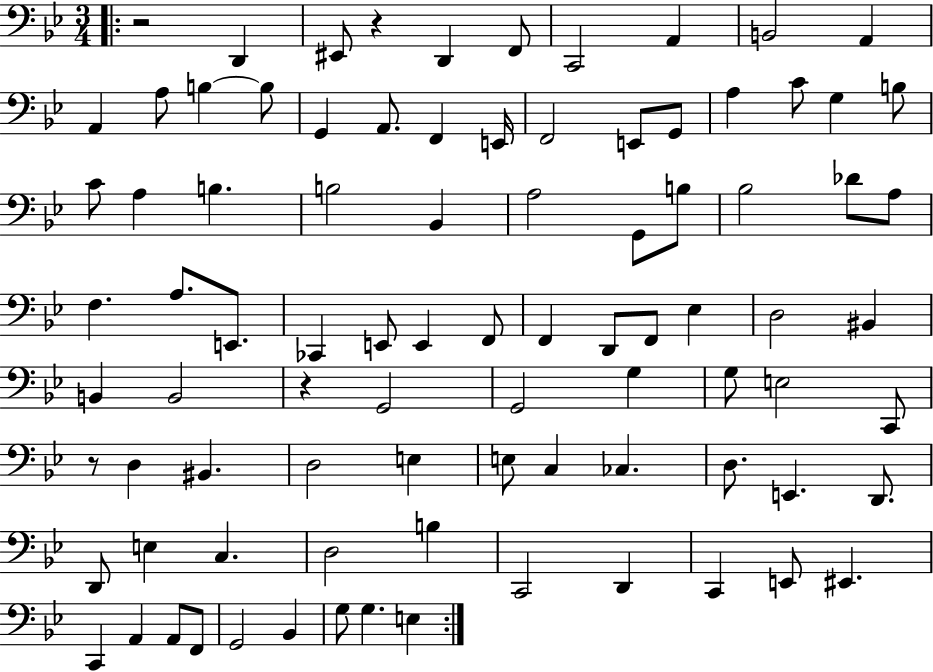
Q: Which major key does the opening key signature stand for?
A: Bb major